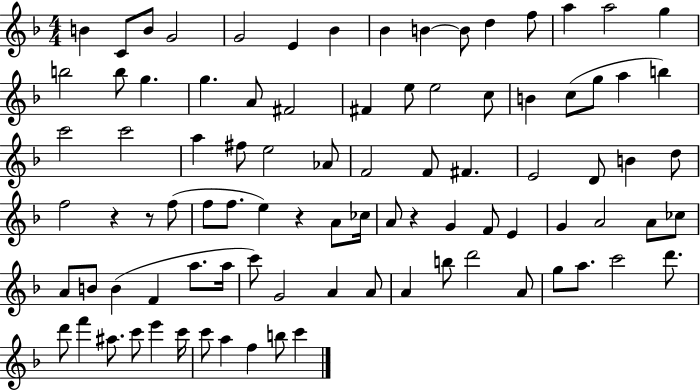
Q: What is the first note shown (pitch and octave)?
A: B4